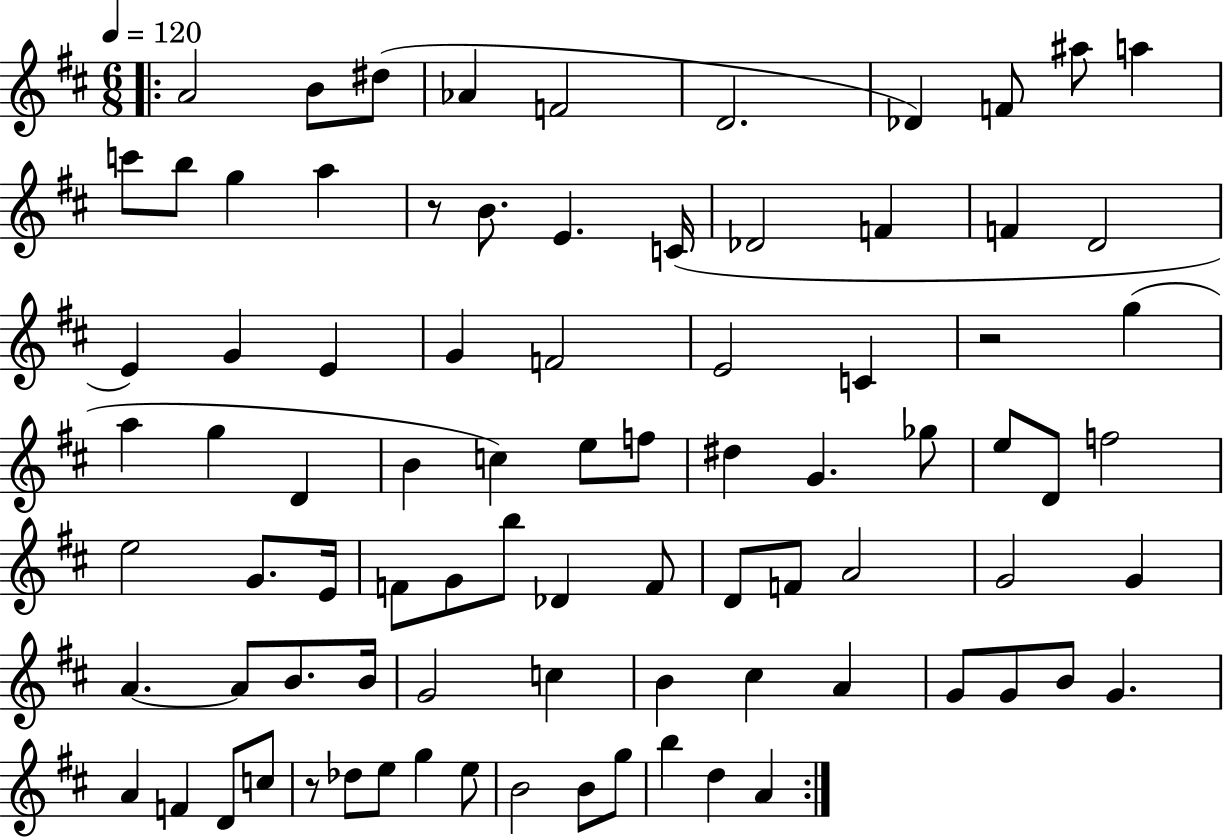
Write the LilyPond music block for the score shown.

{
  \clef treble
  \numericTimeSignature
  \time 6/8
  \key d \major
  \tempo 4 = 120
  \repeat volta 2 { \bar ".|:" a'2 b'8 dis''8( | aes'4 f'2 | d'2. | des'4) f'8 ais''8 a''4 | \break c'''8 b''8 g''4 a''4 | r8 b'8. e'4. c'16( | des'2 f'4 | f'4 d'2 | \break e'4) g'4 e'4 | g'4 f'2 | e'2 c'4 | r2 g''4( | \break a''4 g''4 d'4 | b'4 c''4) e''8 f''8 | dis''4 g'4. ges''8 | e''8 d'8 f''2 | \break e''2 g'8. e'16 | f'8 g'8 b''8 des'4 f'8 | d'8 f'8 a'2 | g'2 g'4 | \break a'4.~ a'8 b'8. b'16 | g'2 c''4 | b'4 cis''4 a'4 | g'8 g'8 b'8 g'4. | \break a'4 f'4 d'8 c''8 | r8 des''8 e''8 g''4 e''8 | b'2 b'8 g''8 | b''4 d''4 a'4 | \break }
}